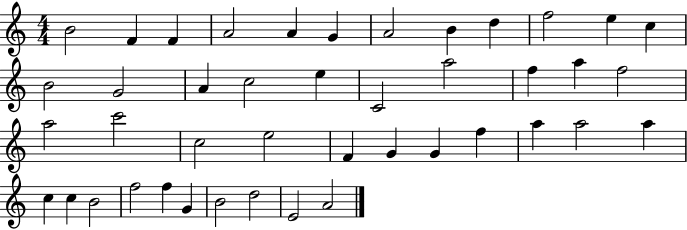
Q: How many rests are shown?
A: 0